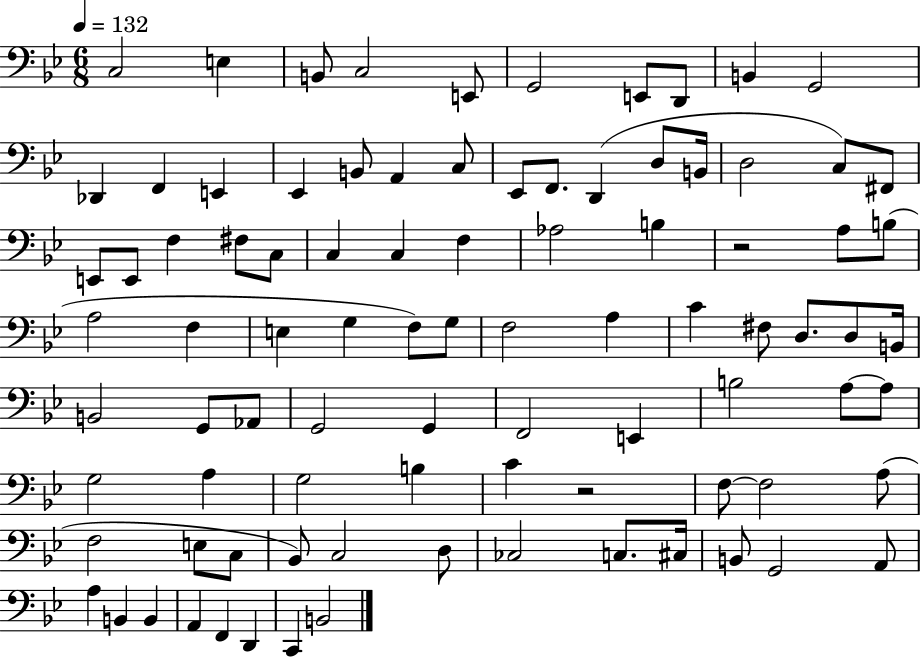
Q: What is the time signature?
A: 6/8